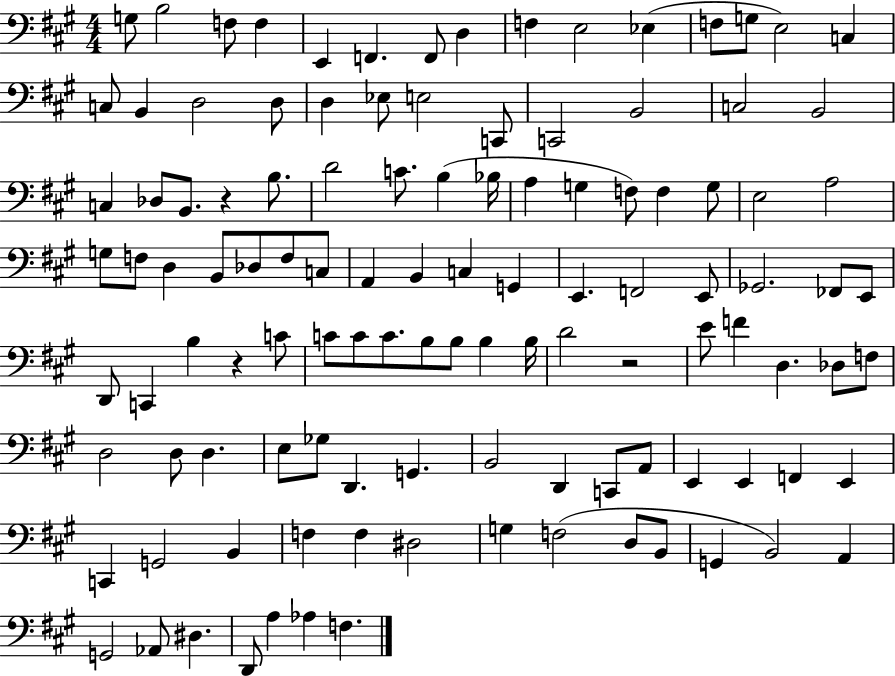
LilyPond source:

{
  \clef bass
  \numericTimeSignature
  \time 4/4
  \key a \major
  g8 b2 f8 f4 | e,4 f,4. f,8 d4 | f4 e2 ees4( | f8 g8 e2) c4 | \break c8 b,4 d2 d8 | d4 ees8 e2 c,8 | c,2 b,2 | c2 b,2 | \break c4 des8 b,8. r4 b8. | d'2 c'8. b4( bes16 | a4 g4 f8) f4 g8 | e2 a2 | \break g8 f8 d4 b,8 des8 f8 c8 | a,4 b,4 c4 g,4 | e,4. f,2 e,8 | ges,2. fes,8 e,8 | \break d,8 c,4 b4 r4 c'8 | c'8 c'8 c'8. b8 b8 b4 b16 | d'2 r2 | e'8 f'4 d4. des8 f8 | \break d2 d8 d4. | e8 ges8 d,4. g,4. | b,2 d,4 c,8 a,8 | e,4 e,4 f,4 e,4 | \break c,4 g,2 b,4 | f4 f4 dis2 | g4 f2( d8 b,8 | g,4 b,2) a,4 | \break g,2 aes,8 dis4. | d,8 a4 aes4 f4. | \bar "|."
}